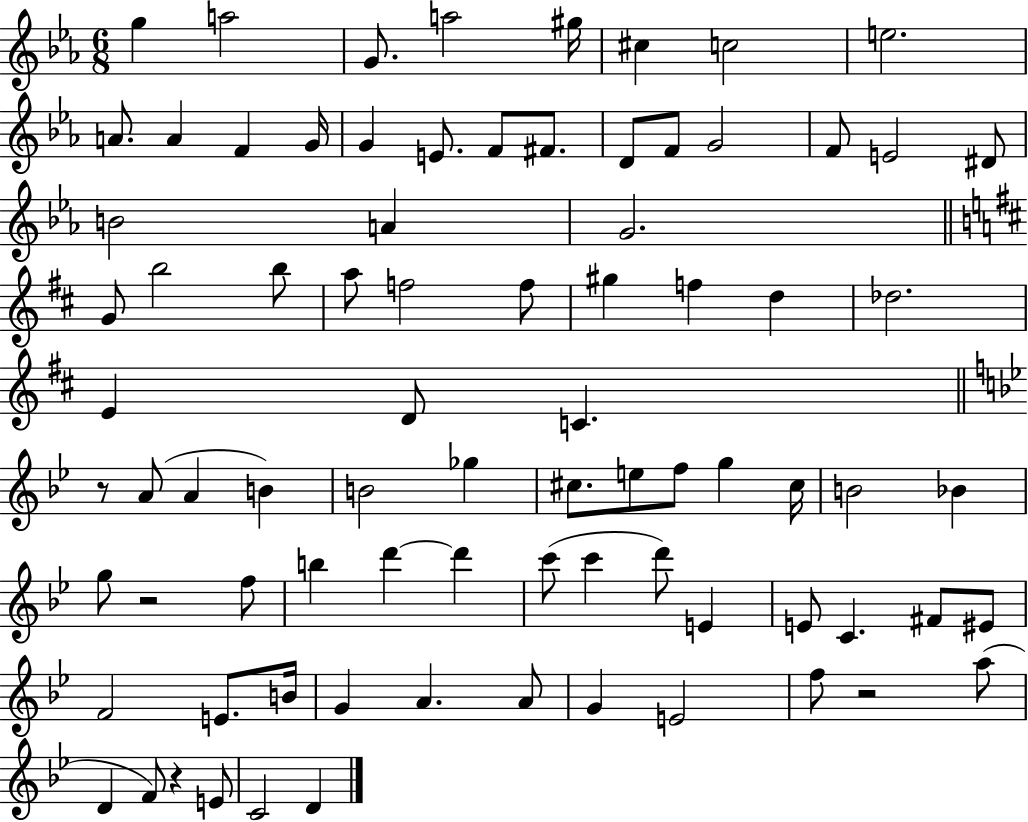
X:1
T:
M:6/8
L:1/8
K:Eb
g2 =a4 | G3/2 =a4 ^g/2 | ^c2 =c4 | =e6 |
=A3/2 =A2 F2 G/2 | G2 =E3/2 F ^F3/2 | D F G4 | F =E4 ^D |
=B4 =A2 | G6 ||
K:D
G b4 b | a =f4 =f | ^g2 =f2 d2 | _d6 |
E2 D =C3 ||
K:Bb
z (A A2 =B2) | =B4 _g2 | ^c3/2 =e f g2 ^c/2 | =B4 _B2 |
g z4 f | =b2 d'2- d'2 | (c' c'2 d') =E2 | =E C3 ^F ^E |
F4 =E3/2 =B/2 | G2 A3 A | G2 =E4 | f z4 (a |
D2 F) z2 =E | C4 D2 |]